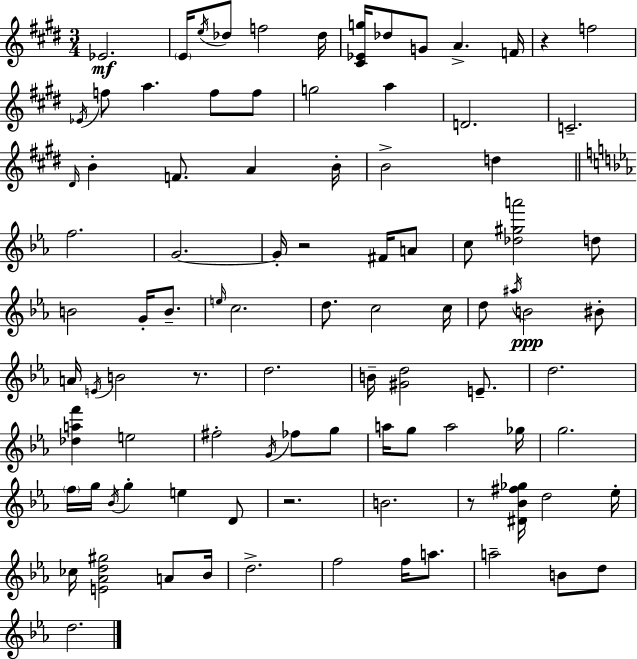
Eb4/h. E4/s {E5/s} Db5/e F5/h Db5/s [C#4,Eb4,G5]/s Db5/e G4/e A4/q. F4/s R/q F5/h {Eb4/s} F5/e A5/q. F5/e F5/e G5/h A5/q D4/h. C4/h. {D#4/s} B4/q F4/e. A4/q B4/s B4/h D5/q F5/h. G4/h. G4/s R/h F#4/s A4/e C5/e [Db5,G#5,A6]/h D5/e B4/h G4/s B4/e. {E5/s} C5/h. D5/e. C5/h C5/s D5/e {A#5/s} B4/h B#4/e A4/s {E4/s} B4/h R/e. D5/h. B4/s [G#4,D5]/h E4/e. D5/h. [Db5,A5,F6]/q E5/h F#5/h {G4/s} Fb5/e G5/e A5/s G5/e A5/h Gb5/s G5/h. F5/s G5/s {Bb4/s} G5/q E5/q D4/e R/h. B4/h. R/e [D#4,Bb4,F#5,Gb5]/s D5/h Eb5/s Cb5/s [E4,Ab4,D5,G#5]/h A4/e Bb4/s D5/h. F5/h F5/s A5/e. A5/h B4/e D5/e D5/h.